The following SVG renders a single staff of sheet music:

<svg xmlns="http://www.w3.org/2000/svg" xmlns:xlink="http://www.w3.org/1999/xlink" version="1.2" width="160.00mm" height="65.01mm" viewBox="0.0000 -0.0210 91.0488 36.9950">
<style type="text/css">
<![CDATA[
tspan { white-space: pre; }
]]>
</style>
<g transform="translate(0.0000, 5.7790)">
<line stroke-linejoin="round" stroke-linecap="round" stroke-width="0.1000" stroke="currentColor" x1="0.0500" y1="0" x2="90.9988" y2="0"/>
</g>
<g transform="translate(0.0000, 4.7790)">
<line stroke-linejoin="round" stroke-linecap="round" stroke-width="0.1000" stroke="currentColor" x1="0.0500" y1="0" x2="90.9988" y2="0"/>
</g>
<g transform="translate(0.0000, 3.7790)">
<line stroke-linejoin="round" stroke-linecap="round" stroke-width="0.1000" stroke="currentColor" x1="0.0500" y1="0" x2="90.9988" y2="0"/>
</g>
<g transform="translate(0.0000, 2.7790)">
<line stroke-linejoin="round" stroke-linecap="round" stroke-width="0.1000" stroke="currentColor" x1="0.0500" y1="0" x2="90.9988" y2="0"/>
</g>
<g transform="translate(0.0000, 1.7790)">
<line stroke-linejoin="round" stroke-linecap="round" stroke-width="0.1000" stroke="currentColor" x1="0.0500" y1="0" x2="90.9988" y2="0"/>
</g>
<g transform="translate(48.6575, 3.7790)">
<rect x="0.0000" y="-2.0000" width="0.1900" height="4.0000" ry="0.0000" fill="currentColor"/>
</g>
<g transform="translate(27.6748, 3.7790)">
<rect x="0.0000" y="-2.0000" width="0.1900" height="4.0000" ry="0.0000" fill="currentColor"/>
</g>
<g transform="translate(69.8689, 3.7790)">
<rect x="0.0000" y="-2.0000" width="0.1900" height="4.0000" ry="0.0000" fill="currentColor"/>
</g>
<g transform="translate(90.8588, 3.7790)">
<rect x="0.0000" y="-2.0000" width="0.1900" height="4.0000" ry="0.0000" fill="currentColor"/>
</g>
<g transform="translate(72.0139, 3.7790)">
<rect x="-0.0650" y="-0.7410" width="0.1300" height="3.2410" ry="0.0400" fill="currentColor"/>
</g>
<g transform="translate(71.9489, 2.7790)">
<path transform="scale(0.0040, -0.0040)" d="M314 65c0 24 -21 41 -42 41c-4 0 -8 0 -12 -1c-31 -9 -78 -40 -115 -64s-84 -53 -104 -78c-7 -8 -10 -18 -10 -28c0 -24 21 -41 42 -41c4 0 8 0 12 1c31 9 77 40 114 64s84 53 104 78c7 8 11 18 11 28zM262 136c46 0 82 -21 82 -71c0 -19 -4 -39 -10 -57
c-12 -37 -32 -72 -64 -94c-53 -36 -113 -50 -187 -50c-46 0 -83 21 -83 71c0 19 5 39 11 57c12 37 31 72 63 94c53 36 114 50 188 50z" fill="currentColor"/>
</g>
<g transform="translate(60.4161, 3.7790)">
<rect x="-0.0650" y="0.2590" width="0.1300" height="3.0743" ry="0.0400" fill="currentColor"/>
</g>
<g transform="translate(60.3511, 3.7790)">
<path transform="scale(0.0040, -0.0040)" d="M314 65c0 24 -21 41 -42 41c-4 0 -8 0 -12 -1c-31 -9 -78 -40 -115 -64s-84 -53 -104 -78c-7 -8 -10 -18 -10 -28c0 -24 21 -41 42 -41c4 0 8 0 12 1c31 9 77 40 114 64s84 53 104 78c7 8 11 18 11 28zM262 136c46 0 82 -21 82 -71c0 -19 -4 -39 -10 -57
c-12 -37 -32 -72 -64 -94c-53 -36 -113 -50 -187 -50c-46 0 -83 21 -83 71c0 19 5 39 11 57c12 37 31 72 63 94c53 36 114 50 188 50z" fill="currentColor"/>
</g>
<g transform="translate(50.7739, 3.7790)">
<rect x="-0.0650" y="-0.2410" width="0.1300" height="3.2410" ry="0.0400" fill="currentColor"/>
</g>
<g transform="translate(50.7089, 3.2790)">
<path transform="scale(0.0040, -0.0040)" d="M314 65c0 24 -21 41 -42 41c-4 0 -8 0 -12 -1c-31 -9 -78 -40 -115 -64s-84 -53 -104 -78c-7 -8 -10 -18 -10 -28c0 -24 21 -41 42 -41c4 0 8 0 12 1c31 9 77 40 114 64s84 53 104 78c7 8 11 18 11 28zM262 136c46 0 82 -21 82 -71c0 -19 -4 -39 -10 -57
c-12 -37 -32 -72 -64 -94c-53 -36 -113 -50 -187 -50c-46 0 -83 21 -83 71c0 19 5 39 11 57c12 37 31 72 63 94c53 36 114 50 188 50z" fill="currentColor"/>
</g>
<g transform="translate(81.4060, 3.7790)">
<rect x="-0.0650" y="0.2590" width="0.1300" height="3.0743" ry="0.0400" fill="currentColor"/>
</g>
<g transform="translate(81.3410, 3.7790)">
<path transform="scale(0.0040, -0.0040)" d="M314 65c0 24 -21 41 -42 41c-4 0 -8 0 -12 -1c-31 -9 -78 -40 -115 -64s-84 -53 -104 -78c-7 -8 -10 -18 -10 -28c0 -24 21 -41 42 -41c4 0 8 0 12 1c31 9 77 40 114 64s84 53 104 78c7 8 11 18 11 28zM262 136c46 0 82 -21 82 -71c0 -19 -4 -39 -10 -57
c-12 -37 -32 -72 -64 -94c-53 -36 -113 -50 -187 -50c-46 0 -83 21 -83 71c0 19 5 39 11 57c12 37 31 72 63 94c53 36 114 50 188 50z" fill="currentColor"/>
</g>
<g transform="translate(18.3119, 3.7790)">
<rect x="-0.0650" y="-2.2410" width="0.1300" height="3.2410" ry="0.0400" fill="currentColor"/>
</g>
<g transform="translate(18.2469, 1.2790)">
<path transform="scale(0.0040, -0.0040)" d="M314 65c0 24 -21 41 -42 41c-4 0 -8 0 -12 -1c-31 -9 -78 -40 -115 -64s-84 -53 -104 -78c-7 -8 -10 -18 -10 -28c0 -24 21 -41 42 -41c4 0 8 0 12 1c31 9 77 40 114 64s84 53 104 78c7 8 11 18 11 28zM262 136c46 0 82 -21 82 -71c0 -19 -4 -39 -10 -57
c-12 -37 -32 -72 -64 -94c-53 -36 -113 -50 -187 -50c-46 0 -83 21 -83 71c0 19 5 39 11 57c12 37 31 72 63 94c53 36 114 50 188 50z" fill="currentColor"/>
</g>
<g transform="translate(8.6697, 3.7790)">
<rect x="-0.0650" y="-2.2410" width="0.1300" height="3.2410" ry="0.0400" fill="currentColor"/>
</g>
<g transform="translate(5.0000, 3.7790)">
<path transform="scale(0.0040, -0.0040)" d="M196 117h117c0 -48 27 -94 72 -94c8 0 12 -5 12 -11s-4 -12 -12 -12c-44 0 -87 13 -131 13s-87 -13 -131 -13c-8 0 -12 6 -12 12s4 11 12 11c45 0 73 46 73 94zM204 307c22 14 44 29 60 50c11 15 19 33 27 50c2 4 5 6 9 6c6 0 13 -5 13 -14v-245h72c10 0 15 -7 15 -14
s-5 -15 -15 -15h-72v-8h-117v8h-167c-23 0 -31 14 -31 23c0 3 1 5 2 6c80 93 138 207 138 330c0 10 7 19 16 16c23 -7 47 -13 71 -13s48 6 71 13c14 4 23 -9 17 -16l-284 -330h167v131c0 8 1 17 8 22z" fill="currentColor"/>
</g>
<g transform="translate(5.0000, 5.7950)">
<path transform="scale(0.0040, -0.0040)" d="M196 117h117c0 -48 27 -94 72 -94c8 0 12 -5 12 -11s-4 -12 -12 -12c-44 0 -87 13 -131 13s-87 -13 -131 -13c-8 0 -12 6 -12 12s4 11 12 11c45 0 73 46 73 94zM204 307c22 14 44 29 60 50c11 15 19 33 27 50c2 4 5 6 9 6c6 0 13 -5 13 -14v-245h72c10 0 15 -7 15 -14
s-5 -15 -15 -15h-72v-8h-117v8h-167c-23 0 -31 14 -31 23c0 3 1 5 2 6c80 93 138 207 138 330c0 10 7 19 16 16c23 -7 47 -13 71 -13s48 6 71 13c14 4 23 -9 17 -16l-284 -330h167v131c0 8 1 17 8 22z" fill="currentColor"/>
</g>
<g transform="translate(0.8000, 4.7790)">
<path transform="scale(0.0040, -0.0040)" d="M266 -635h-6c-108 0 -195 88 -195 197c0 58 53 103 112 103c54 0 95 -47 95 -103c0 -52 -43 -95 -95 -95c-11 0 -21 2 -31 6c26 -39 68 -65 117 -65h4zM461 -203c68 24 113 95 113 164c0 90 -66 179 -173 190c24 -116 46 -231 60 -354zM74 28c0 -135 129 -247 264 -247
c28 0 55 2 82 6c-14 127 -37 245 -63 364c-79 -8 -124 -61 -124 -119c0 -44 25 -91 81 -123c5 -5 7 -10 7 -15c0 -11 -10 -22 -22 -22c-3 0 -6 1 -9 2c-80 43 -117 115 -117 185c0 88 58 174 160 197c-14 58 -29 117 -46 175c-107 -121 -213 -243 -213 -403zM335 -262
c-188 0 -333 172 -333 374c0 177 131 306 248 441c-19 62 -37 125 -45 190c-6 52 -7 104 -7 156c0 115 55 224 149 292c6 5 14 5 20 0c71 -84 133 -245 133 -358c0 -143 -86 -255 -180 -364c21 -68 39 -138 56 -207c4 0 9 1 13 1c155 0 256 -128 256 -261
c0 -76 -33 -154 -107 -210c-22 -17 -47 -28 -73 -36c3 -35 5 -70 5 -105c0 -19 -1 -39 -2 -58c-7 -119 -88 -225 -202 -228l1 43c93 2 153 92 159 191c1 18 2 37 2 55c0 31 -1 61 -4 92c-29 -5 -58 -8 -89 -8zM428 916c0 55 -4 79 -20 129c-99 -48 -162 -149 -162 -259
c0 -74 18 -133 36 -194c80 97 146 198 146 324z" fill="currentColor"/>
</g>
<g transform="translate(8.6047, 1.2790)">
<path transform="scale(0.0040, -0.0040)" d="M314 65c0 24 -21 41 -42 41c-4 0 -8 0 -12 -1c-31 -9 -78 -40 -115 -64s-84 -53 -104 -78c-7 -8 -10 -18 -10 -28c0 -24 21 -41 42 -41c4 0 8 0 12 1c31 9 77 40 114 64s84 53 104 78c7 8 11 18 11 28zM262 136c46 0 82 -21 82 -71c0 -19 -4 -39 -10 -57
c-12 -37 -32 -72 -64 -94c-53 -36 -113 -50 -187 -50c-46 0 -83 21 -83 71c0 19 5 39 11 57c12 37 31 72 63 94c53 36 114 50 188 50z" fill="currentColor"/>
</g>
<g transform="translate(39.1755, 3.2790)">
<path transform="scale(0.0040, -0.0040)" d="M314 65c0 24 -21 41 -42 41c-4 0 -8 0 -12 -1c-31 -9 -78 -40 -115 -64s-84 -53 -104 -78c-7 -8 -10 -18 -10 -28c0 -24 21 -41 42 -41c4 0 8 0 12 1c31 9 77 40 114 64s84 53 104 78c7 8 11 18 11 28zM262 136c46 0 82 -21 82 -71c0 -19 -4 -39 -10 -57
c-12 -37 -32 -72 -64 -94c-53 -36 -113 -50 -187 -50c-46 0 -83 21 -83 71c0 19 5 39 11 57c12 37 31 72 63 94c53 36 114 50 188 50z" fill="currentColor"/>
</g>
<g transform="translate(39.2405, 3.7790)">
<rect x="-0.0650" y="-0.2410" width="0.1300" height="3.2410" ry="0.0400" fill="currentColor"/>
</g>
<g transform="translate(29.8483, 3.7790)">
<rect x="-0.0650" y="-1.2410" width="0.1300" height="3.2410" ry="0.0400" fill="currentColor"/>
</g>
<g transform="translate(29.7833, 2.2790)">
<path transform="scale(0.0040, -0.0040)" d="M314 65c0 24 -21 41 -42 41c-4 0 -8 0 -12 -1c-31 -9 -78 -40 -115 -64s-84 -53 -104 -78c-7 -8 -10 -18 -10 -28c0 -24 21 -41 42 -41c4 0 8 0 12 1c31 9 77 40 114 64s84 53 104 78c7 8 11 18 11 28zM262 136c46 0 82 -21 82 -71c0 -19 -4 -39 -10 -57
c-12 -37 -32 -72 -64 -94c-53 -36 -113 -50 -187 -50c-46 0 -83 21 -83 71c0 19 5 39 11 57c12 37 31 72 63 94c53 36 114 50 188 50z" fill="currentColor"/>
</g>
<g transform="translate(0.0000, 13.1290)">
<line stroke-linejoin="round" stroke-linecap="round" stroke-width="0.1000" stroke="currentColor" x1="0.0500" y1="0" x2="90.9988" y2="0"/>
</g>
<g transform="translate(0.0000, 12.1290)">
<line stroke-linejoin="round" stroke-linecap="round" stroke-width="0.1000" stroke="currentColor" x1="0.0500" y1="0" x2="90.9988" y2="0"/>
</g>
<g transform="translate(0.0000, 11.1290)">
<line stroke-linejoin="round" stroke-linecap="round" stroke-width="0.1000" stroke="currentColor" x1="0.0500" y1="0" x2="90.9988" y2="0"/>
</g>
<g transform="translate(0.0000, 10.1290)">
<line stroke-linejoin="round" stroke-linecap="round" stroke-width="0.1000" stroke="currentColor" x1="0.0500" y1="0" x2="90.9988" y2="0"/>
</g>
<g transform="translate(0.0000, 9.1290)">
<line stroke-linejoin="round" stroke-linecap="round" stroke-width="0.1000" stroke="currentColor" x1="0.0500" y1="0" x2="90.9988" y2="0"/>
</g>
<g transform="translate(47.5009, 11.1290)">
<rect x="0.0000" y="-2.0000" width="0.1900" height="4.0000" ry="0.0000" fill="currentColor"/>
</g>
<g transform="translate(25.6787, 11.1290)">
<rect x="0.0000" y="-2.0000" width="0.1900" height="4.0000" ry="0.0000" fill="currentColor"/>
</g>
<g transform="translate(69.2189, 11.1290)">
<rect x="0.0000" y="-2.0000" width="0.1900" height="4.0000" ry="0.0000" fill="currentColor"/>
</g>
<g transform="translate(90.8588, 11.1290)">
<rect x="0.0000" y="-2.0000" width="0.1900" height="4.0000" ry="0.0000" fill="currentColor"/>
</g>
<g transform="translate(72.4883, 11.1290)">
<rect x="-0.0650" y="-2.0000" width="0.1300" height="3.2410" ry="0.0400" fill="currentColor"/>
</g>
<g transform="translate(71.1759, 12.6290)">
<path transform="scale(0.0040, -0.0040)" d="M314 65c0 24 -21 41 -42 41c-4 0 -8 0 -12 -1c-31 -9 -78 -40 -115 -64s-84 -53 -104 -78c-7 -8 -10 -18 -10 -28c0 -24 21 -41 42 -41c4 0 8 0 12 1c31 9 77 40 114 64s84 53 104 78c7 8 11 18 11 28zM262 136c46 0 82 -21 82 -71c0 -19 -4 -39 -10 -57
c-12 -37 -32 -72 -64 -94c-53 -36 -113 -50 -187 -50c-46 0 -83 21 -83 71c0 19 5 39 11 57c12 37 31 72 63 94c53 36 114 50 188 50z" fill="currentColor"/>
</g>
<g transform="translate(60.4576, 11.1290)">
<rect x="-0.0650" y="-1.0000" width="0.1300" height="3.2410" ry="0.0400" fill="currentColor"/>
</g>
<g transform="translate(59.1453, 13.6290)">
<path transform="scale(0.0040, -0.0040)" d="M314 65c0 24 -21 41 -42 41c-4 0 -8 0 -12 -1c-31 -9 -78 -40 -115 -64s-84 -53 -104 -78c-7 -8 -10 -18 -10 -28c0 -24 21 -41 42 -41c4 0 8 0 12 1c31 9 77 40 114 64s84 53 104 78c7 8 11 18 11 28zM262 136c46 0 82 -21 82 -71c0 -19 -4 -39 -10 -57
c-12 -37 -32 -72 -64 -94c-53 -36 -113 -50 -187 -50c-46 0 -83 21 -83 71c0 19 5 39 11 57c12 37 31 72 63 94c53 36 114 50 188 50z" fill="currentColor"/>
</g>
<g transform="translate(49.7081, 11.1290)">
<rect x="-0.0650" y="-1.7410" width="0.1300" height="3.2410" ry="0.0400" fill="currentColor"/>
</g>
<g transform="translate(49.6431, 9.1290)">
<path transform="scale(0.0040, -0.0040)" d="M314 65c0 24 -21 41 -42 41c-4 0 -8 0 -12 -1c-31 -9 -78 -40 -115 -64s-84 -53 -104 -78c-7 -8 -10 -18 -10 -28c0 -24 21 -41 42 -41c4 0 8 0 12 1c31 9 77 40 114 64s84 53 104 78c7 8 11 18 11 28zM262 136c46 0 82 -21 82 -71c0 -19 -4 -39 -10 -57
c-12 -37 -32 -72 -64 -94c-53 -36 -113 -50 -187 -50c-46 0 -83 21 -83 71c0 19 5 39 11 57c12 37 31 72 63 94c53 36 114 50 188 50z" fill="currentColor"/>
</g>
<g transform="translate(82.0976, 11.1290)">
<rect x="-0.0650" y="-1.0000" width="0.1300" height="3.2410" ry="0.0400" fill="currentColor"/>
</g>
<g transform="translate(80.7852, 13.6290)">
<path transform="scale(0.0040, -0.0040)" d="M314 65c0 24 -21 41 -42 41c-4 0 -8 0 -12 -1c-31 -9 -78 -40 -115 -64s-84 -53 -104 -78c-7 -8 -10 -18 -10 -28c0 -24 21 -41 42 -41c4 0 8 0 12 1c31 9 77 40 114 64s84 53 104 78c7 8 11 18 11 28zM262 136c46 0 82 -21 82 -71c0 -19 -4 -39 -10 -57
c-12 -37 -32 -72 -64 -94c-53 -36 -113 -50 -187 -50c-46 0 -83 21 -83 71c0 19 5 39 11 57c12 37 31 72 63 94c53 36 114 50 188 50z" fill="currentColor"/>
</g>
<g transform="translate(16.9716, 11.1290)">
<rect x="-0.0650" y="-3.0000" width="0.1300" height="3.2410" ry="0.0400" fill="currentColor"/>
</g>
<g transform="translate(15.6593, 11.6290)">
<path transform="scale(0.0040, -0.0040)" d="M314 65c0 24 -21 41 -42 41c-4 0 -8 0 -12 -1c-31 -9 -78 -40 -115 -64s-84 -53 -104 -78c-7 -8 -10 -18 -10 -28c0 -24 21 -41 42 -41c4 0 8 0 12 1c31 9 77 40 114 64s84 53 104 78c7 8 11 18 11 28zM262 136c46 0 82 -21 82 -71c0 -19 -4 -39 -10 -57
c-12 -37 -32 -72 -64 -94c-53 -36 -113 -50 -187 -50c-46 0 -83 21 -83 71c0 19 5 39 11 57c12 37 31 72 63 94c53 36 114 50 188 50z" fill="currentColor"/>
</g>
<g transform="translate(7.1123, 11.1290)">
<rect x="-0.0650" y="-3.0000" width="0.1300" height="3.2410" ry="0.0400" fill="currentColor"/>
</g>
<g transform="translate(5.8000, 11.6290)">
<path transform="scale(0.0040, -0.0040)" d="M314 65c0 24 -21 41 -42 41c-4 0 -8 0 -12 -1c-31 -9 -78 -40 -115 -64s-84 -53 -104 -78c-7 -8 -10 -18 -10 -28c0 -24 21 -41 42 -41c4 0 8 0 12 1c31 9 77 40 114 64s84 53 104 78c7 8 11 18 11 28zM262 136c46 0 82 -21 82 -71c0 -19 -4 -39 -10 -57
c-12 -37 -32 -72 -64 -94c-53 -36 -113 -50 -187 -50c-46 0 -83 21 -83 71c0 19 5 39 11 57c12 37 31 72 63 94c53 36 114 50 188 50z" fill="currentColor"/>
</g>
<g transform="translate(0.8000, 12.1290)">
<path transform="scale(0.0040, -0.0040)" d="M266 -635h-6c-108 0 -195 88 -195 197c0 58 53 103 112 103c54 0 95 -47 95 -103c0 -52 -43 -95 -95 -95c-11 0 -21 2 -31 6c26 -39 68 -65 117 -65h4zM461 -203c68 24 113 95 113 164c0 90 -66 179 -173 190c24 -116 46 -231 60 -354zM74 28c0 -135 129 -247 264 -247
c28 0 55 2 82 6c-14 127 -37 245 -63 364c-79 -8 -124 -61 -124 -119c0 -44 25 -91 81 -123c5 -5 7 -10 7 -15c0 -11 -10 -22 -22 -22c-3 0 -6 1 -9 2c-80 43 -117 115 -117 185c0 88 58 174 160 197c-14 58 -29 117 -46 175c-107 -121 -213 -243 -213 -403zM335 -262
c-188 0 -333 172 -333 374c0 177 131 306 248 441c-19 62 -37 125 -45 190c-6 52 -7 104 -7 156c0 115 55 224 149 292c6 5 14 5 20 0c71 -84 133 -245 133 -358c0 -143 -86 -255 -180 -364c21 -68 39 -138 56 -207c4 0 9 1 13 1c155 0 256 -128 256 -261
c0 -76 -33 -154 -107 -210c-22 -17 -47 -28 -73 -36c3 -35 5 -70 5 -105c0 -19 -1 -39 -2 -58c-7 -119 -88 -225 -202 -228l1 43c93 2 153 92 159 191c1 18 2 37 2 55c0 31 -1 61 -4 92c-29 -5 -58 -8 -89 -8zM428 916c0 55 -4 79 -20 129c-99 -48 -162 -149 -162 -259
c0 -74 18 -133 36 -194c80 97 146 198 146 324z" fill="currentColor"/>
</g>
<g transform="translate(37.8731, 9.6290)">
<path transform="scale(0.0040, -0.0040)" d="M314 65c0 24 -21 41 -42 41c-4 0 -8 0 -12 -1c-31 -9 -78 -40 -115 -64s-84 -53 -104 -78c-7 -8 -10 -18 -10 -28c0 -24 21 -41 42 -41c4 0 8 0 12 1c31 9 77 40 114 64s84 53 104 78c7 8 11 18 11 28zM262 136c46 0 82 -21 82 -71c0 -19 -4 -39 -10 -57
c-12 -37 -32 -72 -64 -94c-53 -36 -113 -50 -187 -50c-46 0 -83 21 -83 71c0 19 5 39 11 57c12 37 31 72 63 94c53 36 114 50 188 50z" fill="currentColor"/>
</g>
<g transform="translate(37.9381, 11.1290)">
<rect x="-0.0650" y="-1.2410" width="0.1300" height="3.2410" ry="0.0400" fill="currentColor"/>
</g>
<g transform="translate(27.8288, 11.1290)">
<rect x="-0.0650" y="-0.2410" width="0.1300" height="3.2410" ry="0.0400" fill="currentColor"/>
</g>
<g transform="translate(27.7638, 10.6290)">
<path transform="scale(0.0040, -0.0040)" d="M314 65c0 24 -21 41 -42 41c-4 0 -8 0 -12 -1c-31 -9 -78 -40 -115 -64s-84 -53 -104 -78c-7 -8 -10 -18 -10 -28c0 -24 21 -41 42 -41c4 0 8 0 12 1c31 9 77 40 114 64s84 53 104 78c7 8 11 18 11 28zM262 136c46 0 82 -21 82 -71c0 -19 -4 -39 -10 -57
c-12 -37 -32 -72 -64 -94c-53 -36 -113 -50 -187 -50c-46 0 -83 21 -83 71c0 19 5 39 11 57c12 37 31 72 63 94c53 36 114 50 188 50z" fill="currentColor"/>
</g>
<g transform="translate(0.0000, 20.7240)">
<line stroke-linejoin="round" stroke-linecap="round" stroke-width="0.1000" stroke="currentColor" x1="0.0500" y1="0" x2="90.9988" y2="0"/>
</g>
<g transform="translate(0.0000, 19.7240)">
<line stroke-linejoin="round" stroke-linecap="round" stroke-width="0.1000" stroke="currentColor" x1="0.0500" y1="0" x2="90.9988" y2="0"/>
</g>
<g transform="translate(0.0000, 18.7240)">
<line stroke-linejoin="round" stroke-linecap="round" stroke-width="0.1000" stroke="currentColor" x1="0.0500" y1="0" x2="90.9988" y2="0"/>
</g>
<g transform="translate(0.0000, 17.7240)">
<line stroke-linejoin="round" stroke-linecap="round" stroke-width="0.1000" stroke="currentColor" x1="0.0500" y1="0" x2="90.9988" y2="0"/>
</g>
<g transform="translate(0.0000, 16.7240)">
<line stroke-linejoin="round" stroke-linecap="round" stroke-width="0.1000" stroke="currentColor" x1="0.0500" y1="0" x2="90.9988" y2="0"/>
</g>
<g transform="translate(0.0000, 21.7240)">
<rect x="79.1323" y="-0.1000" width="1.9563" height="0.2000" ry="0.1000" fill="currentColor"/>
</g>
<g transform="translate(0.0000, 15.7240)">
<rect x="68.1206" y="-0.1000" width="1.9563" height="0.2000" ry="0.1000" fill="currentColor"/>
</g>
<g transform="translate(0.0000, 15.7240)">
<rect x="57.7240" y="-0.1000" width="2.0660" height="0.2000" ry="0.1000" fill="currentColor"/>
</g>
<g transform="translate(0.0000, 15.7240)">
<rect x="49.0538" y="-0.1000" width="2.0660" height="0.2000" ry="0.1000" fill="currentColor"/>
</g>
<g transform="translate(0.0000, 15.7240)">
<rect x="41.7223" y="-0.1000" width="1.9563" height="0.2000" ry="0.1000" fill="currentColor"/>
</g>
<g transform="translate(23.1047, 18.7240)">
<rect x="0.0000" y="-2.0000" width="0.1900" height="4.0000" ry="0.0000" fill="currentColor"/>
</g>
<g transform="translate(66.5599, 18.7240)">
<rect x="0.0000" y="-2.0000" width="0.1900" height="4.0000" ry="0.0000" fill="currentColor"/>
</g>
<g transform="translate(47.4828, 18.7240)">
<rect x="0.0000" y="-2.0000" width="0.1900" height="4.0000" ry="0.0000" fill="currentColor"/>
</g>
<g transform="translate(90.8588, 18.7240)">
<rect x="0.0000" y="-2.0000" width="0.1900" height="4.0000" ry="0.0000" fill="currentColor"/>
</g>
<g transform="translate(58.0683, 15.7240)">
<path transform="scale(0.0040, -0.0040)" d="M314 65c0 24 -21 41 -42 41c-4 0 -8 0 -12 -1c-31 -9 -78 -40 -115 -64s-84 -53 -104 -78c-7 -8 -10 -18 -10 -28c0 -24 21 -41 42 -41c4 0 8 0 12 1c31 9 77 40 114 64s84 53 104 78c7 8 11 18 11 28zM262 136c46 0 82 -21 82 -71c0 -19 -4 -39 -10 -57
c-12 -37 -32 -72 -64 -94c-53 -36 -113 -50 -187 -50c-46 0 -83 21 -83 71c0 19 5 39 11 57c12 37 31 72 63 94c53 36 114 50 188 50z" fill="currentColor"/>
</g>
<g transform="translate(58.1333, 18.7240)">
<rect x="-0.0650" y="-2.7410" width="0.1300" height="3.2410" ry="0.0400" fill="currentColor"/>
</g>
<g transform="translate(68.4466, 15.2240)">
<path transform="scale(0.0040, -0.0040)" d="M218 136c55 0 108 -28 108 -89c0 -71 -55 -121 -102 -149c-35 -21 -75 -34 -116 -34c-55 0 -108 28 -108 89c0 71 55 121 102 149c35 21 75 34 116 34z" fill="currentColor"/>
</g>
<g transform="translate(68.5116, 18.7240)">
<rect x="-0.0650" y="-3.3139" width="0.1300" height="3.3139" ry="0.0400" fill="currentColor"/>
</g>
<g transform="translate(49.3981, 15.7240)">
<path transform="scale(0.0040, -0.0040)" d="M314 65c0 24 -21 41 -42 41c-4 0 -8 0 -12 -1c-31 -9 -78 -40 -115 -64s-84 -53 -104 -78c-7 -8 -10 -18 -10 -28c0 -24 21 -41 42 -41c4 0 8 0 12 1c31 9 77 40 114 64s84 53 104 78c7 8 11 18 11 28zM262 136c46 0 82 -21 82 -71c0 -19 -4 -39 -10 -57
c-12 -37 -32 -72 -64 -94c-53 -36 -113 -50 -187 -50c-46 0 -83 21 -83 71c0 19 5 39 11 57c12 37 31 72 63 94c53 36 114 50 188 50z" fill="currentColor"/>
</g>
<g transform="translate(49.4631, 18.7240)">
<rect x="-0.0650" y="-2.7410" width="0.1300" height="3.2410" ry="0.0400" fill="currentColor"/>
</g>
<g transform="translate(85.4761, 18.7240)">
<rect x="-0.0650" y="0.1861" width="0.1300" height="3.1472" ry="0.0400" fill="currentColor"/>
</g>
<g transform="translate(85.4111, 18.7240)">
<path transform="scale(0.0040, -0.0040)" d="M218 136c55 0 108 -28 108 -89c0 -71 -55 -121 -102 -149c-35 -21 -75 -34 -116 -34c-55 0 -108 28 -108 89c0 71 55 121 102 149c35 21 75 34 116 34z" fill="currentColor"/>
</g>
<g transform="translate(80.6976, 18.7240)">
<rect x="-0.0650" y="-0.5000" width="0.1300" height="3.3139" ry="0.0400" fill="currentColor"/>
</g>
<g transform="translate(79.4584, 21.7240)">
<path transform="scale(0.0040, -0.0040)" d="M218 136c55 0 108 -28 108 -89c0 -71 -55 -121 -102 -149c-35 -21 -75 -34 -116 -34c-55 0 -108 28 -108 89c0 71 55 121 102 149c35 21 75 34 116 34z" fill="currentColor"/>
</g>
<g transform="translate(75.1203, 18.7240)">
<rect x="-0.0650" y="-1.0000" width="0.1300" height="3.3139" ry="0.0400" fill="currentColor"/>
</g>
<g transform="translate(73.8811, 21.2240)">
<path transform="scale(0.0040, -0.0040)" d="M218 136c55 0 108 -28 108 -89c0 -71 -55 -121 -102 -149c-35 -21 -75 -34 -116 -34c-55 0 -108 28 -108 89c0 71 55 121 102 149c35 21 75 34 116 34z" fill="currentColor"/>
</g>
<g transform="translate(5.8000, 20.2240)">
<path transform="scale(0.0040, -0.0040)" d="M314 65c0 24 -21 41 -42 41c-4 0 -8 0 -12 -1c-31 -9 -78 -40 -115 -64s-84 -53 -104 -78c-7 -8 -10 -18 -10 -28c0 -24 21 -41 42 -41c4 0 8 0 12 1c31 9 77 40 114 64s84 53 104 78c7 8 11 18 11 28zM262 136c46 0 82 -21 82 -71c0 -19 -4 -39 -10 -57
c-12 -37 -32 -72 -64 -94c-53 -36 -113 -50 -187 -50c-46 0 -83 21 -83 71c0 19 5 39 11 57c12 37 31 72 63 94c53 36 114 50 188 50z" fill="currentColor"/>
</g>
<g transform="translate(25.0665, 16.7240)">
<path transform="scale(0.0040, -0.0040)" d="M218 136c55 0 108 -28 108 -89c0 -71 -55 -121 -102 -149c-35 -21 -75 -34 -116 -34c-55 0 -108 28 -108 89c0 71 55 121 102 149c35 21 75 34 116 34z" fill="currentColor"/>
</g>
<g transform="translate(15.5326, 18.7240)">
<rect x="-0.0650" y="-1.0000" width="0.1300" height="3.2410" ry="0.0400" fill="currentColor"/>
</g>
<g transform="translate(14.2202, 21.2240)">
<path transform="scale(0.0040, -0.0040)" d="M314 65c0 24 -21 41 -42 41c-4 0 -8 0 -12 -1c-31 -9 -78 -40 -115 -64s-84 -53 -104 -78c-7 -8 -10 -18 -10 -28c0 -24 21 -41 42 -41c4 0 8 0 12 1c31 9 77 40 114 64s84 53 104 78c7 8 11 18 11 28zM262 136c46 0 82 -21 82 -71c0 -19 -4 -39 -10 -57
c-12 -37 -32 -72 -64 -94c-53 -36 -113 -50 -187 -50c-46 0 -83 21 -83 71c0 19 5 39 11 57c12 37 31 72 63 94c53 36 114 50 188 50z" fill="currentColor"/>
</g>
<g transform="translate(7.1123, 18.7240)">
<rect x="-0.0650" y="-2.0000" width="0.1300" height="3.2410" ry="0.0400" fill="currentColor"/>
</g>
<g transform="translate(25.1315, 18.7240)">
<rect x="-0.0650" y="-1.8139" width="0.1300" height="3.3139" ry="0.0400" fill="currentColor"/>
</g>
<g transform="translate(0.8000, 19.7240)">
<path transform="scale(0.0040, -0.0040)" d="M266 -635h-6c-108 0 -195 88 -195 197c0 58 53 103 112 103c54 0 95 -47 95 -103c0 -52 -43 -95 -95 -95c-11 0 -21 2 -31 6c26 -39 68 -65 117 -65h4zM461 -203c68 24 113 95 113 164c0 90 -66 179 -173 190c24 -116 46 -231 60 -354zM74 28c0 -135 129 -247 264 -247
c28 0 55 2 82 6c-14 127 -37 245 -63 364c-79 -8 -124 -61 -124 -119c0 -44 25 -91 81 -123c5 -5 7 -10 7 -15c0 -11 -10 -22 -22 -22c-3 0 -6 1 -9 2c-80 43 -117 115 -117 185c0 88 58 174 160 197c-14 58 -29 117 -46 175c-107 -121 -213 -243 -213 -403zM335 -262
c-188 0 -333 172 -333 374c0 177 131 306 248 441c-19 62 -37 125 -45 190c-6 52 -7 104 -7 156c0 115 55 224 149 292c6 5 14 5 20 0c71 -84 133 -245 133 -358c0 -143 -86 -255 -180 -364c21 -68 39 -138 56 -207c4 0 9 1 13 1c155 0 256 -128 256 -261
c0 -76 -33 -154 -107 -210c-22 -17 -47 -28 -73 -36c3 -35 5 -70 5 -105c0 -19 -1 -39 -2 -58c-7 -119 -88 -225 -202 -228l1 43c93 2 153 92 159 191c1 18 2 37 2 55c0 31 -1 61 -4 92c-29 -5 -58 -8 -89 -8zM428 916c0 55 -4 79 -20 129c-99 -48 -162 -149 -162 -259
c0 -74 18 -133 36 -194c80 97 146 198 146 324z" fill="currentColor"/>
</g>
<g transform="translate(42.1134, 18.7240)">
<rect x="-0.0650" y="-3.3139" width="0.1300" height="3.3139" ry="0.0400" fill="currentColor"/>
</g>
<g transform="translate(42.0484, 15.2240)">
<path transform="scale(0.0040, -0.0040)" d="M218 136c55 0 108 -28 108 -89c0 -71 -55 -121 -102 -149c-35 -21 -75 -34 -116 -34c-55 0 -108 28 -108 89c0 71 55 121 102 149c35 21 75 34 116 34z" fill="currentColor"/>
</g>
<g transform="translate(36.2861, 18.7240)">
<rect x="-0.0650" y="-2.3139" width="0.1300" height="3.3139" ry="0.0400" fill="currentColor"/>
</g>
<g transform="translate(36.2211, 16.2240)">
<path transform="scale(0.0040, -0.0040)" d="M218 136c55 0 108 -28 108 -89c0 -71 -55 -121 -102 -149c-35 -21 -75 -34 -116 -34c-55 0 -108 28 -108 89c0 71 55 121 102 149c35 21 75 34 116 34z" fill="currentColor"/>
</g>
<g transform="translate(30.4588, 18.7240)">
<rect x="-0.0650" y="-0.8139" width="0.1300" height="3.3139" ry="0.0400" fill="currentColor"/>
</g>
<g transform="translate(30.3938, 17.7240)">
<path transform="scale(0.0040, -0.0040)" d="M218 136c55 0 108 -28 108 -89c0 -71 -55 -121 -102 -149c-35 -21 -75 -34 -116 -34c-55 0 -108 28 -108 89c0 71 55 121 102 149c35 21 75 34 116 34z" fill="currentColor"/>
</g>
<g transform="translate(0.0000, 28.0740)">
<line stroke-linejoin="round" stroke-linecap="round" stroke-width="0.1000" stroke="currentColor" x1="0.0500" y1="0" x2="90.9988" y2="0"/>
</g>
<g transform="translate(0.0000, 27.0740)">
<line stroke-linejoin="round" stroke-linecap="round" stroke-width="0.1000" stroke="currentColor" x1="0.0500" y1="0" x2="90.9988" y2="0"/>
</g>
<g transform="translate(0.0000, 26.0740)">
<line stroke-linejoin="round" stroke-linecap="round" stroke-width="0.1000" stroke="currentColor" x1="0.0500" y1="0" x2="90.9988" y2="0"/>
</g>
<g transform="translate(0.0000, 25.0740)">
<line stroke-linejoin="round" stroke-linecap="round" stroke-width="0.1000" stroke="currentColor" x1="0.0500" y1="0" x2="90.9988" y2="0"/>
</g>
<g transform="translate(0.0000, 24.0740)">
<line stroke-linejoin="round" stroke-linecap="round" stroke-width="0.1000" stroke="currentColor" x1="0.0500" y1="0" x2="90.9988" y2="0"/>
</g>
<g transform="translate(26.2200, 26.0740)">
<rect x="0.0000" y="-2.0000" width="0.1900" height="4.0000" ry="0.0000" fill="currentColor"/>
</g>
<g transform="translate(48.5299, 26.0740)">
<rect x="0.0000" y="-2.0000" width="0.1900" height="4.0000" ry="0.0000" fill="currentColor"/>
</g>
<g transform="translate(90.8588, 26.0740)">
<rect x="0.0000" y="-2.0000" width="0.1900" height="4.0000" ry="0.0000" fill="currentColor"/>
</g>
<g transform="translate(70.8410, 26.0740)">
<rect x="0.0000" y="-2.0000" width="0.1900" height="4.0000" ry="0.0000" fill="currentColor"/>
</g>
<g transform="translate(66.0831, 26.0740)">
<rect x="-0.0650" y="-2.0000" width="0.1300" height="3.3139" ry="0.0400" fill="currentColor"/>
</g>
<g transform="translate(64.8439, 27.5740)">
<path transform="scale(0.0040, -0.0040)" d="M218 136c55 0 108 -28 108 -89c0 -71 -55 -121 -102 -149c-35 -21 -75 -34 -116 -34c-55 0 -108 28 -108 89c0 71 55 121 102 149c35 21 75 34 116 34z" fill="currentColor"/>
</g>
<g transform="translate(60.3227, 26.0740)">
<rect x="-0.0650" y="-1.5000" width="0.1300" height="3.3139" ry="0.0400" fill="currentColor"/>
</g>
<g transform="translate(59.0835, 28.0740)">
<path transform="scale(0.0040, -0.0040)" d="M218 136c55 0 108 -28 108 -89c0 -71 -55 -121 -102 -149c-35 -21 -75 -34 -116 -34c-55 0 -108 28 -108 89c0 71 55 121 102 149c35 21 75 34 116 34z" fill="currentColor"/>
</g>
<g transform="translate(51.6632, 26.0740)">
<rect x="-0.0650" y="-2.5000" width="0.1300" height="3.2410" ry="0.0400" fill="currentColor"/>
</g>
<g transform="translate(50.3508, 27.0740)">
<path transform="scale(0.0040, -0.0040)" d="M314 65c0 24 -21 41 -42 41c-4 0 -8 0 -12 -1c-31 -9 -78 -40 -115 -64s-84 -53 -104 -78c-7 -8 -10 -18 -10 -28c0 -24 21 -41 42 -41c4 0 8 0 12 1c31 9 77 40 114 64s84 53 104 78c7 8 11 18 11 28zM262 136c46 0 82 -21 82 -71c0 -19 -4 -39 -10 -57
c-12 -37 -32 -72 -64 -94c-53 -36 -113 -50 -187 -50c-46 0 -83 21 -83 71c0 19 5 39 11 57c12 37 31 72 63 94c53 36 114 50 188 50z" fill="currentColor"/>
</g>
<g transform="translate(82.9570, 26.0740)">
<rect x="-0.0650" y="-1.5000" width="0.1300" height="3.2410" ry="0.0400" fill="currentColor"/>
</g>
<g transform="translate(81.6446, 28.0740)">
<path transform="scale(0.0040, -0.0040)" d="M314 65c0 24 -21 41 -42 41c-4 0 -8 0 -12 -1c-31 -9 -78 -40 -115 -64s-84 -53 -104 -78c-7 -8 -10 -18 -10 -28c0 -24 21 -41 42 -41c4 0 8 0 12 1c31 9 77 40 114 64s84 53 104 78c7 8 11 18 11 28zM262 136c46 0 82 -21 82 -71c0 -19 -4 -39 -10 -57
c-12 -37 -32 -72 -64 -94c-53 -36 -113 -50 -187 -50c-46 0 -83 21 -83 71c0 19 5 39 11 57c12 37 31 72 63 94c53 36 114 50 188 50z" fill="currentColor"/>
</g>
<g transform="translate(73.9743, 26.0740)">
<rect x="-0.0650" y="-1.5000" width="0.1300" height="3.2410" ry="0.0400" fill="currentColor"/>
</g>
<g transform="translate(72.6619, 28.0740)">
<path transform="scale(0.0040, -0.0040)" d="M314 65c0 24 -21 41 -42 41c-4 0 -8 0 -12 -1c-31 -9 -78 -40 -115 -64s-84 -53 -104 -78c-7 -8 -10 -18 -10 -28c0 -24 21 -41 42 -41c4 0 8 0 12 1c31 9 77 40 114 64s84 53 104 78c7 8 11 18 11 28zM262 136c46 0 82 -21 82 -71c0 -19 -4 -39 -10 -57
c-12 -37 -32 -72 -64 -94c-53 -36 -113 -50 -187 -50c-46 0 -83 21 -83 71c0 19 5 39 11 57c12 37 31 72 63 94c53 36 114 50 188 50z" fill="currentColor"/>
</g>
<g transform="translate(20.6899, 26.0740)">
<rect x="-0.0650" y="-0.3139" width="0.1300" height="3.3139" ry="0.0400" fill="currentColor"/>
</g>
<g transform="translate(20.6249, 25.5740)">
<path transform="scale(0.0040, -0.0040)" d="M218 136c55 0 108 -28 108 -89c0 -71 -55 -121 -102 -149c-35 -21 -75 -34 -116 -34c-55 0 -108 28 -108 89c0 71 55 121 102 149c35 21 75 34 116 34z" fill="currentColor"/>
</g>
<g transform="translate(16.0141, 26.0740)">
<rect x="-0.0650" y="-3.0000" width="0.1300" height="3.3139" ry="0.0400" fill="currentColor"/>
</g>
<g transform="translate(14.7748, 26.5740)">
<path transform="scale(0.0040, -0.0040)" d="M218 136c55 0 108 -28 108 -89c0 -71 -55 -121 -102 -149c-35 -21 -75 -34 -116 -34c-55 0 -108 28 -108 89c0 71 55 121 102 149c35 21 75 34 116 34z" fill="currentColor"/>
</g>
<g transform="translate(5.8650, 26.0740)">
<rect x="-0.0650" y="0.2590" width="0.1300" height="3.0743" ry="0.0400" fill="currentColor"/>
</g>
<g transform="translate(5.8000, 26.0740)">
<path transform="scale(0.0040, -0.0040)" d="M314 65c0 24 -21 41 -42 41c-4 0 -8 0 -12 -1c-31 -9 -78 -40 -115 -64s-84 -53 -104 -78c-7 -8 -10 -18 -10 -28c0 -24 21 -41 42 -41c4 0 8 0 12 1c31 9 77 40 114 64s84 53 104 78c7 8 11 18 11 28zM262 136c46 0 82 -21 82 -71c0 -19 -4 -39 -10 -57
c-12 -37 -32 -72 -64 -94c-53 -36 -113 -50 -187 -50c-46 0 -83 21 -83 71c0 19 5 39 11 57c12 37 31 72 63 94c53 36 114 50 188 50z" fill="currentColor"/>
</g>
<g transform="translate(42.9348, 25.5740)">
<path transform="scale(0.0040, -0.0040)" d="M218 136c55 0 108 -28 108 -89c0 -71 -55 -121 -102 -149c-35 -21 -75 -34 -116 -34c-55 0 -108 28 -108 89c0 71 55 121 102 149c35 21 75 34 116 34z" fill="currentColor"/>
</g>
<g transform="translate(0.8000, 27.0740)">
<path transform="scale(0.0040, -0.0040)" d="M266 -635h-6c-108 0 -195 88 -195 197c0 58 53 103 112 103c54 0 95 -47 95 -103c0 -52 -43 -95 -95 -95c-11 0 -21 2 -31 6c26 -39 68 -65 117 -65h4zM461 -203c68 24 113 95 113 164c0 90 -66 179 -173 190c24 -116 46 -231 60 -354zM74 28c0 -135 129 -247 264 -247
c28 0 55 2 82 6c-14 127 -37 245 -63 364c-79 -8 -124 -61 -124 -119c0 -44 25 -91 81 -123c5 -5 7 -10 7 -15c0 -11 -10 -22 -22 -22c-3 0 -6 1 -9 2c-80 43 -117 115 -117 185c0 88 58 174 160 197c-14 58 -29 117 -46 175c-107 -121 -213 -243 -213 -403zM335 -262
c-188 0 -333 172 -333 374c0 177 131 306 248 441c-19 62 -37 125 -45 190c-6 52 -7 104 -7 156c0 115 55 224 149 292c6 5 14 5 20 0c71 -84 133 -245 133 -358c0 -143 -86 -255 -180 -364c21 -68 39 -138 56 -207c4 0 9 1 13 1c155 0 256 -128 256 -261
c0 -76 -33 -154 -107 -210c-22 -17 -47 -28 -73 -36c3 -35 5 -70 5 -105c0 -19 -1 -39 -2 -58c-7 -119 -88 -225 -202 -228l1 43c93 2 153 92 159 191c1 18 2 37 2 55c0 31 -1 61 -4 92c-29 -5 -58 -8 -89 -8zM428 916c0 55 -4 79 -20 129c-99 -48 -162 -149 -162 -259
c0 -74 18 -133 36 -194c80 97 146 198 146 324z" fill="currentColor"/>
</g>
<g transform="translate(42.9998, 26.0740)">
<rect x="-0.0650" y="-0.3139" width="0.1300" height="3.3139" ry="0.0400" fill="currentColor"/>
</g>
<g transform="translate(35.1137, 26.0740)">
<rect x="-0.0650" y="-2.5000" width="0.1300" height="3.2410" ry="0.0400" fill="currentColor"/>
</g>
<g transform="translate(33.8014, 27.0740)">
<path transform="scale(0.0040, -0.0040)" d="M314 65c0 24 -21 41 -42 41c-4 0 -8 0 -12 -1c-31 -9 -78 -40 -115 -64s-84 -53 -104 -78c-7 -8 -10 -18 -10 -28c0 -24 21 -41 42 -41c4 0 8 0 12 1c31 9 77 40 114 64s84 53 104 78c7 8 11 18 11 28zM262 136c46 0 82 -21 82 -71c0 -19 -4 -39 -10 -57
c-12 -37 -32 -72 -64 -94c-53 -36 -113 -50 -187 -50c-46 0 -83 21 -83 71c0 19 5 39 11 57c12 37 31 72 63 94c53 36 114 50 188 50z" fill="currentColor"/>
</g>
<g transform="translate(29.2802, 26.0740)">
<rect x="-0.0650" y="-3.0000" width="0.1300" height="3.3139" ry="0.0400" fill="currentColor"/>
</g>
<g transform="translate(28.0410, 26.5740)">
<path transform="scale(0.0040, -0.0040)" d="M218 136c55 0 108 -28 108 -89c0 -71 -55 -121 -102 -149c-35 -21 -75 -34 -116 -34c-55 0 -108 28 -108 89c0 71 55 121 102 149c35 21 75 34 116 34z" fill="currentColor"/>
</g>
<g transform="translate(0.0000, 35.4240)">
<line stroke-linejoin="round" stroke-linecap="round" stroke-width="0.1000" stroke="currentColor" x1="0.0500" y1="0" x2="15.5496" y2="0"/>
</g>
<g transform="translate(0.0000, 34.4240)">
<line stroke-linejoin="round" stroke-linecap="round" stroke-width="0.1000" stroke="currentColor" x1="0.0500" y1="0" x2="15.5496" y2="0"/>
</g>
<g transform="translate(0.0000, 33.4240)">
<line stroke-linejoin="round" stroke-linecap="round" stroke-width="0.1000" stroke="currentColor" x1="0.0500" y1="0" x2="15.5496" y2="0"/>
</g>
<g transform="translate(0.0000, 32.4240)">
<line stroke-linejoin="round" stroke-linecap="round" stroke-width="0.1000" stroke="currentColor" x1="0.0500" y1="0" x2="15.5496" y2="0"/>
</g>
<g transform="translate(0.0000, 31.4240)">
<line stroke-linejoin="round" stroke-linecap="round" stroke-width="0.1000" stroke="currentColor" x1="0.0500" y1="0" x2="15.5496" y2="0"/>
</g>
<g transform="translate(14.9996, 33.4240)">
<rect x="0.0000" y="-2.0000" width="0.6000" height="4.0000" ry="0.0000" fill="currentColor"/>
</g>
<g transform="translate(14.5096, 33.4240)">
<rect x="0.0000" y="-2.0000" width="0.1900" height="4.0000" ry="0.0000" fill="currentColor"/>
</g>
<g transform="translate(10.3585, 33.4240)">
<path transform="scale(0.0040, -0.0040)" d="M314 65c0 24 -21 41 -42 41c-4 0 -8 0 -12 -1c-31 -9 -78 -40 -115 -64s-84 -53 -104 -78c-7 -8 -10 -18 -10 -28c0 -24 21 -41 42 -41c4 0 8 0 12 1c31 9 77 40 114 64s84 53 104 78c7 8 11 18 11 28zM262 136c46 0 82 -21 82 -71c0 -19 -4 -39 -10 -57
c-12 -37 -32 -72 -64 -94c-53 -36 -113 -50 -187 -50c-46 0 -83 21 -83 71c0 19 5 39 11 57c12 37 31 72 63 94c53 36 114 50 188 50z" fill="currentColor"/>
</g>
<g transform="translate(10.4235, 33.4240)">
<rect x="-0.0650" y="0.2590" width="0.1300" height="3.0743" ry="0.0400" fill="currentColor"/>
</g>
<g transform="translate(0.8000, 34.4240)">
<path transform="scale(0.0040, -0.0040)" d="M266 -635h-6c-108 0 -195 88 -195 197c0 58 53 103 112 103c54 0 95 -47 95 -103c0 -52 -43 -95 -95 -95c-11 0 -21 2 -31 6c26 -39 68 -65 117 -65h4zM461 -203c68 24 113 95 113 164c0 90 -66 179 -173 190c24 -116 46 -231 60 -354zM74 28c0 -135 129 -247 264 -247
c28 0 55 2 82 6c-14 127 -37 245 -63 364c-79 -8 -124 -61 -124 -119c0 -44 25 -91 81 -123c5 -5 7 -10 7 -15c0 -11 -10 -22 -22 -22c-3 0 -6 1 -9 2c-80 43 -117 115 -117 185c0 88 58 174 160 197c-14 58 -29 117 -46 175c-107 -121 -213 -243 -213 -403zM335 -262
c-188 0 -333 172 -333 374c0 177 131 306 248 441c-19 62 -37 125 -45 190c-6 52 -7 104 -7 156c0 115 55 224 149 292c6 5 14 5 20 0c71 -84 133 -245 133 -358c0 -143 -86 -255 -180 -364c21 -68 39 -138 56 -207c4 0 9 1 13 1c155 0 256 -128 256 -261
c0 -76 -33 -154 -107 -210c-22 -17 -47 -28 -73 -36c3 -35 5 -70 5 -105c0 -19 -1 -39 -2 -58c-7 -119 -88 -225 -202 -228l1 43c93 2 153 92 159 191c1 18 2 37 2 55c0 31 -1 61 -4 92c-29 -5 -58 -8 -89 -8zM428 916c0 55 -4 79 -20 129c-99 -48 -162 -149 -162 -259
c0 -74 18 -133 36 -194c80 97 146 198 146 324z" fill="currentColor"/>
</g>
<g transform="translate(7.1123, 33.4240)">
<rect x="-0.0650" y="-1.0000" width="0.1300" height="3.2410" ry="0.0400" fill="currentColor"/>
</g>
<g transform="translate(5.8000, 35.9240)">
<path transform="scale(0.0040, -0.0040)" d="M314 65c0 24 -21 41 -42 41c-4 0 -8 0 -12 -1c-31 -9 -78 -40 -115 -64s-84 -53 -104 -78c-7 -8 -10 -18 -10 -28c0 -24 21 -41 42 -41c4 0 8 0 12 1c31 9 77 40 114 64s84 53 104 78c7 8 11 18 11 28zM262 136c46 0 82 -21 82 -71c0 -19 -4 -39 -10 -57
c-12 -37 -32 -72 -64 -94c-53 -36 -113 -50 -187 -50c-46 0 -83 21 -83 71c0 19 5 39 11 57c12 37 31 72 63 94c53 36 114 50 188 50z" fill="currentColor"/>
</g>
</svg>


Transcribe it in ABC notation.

X:1
T:
M:4/4
L:1/8
K:C
g4 g4 | e4 c4 | c4 B4 | d4 B4 |
A4 A4 | c4 e4 | f4 D4 | F4 D4 |
F4 D4 | f2 d2 g2 b2 | a4 a4 | b2 D2 C2 B2 |
B4 A2 c2 | A2 G4 c2 | G4 E2 F2 | E4 E4 |
D4 B4 |]